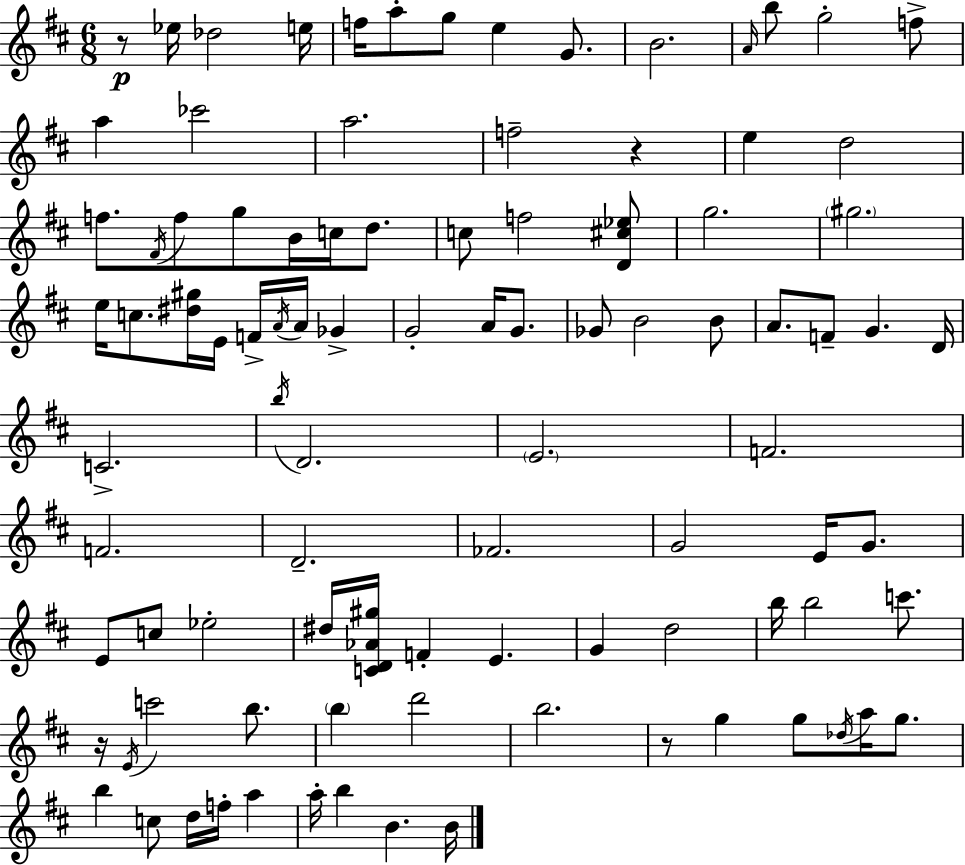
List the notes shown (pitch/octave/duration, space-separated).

R/e Eb5/s Db5/h E5/s F5/s A5/e G5/e E5/q G4/e. B4/h. {A4/s} B5/e G5/h F5/e A5/q Cb6/h A5/h. F5/h R/q E5/q D5/h F5/e. {F#4/s} F5/e G5/e B4/s C5/s D5/e. C5/e F5/h [D4,C#5,Eb5]/e G5/h. G#5/h. E5/s C5/e. [D#5,G#5]/s E4/s F4/s {A4/s} A4/s Gb4/q G4/h A4/s G4/e. Gb4/e B4/h B4/e A4/e. F4/e G4/q. D4/s C4/h. {B5/s} D4/h. E4/h. F4/h. F4/h. D4/h. Fb4/h. G4/h E4/s G4/e. E4/e C5/e Eb5/h D#5/s [C4,D4,Ab4,G#5]/s F4/q E4/q. G4/q D5/h B5/s B5/h C6/e. R/s {E4/s} C6/h B5/e. B5/q D6/h B5/h. R/e G5/q G5/e {Db5/s} A5/s G5/e. B5/q C5/e D5/s F5/s A5/q A5/s B5/q B4/q. B4/s